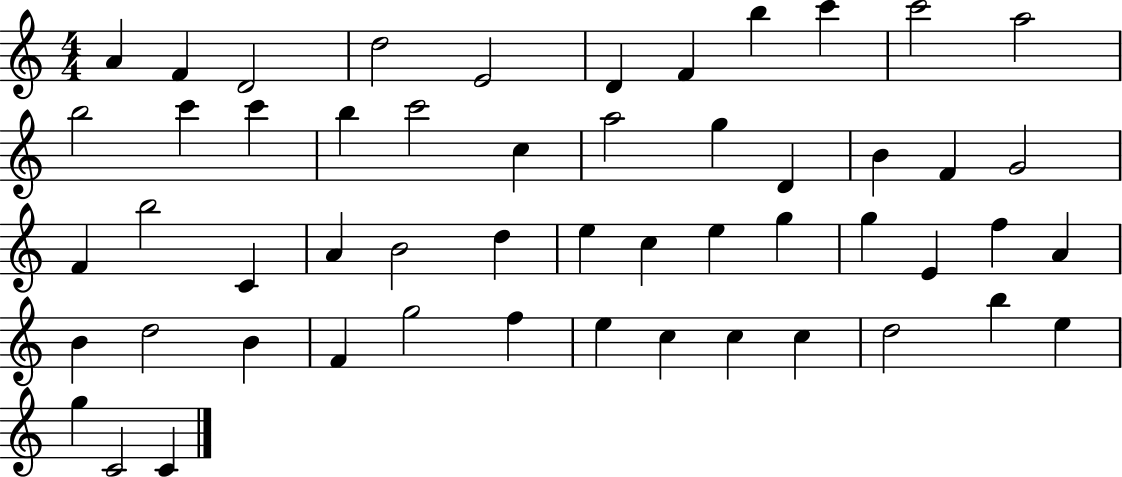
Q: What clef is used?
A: treble